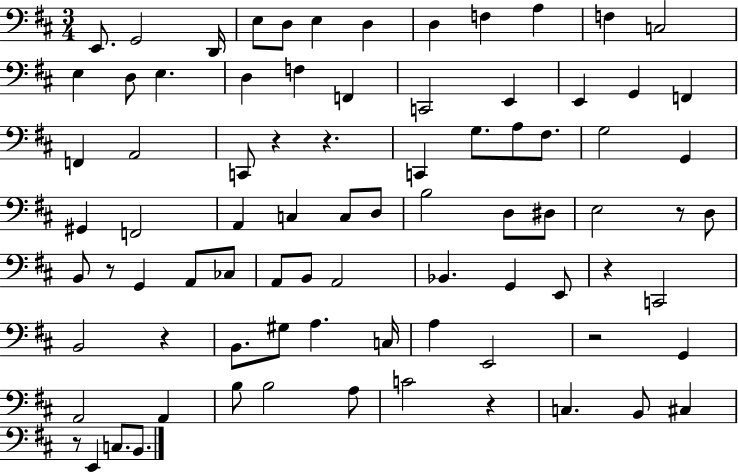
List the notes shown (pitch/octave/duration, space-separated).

E2/e. G2/h D2/s E3/e D3/e E3/q D3/q D3/q F3/q A3/q F3/q C3/h E3/q D3/e E3/q. D3/q F3/q F2/q C2/h E2/q E2/q G2/q F2/q F2/q A2/h C2/e R/q R/q. C2/q G3/e. A3/e F#3/e. G3/h G2/q G#2/q F2/h A2/q C3/q C3/e D3/e B3/h D3/e D#3/e E3/h R/e D3/e B2/e R/e G2/q A2/e Cb3/e A2/e B2/e A2/h Bb2/q. G2/q E2/e R/q C2/h B2/h R/q B2/e. G#3/e A3/q. C3/s A3/q E2/h R/h G2/q A2/h A2/q B3/e B3/h A3/e C4/h R/q C3/q. B2/e C#3/q R/e E2/q C3/e. B2/e.